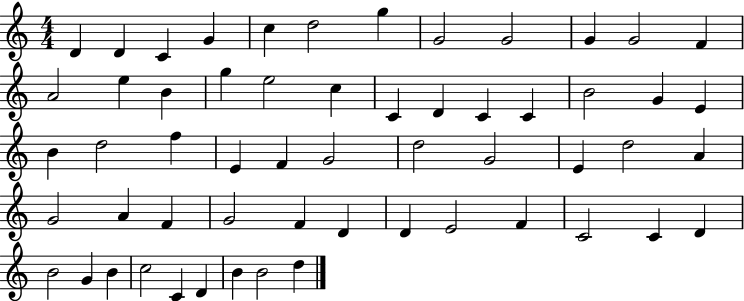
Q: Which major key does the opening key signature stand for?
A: C major